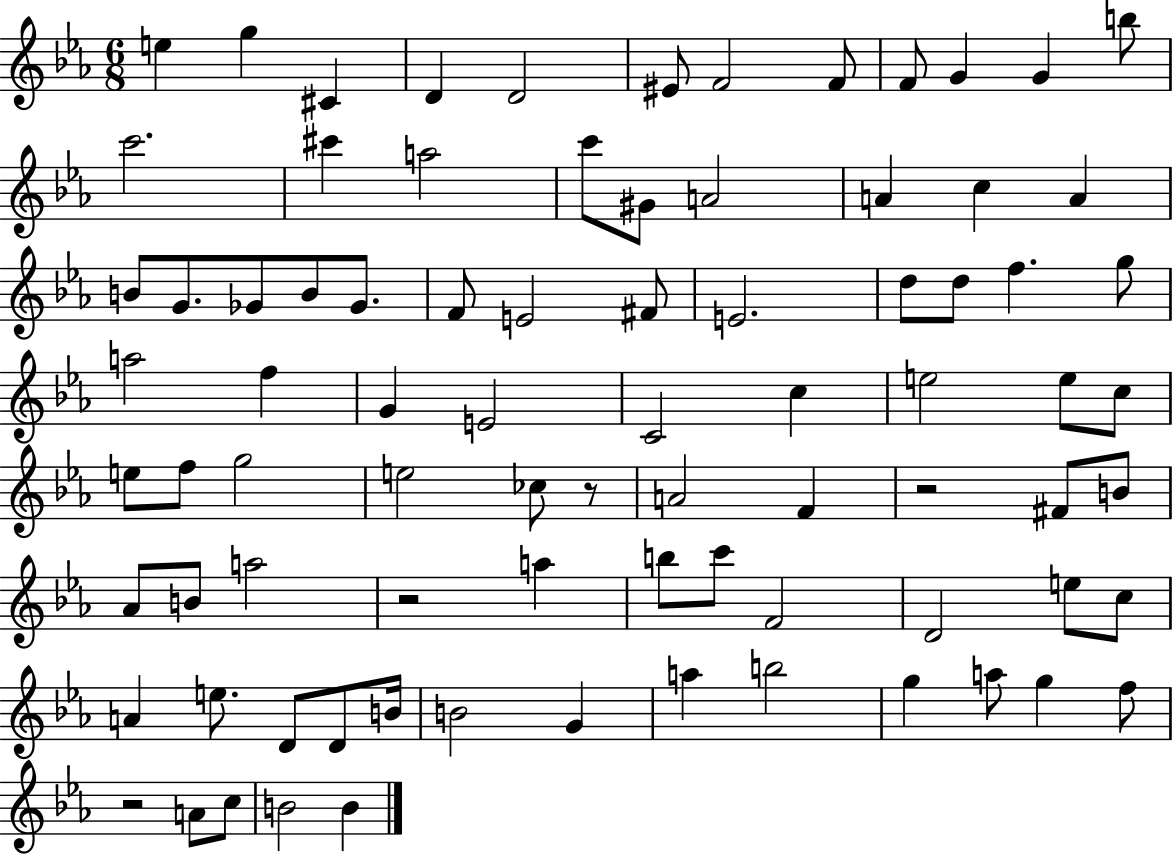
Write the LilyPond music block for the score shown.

{
  \clef treble
  \numericTimeSignature
  \time 6/8
  \key ees \major
  e''4 g''4 cis'4 | d'4 d'2 | eis'8 f'2 f'8 | f'8 g'4 g'4 b''8 | \break c'''2. | cis'''4 a''2 | c'''8 gis'8 a'2 | a'4 c''4 a'4 | \break b'8 g'8. ges'8 b'8 ges'8. | f'8 e'2 fis'8 | e'2. | d''8 d''8 f''4. g''8 | \break a''2 f''4 | g'4 e'2 | c'2 c''4 | e''2 e''8 c''8 | \break e''8 f''8 g''2 | e''2 ces''8 r8 | a'2 f'4 | r2 fis'8 b'8 | \break aes'8 b'8 a''2 | r2 a''4 | b''8 c'''8 f'2 | d'2 e''8 c''8 | \break a'4 e''8. d'8 d'8 b'16 | b'2 g'4 | a''4 b''2 | g''4 a''8 g''4 f''8 | \break r2 a'8 c''8 | b'2 b'4 | \bar "|."
}